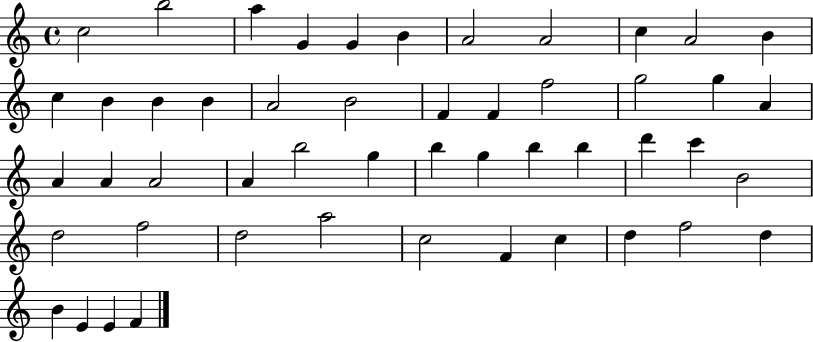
C5/h B5/h A5/q G4/q G4/q B4/q A4/h A4/h C5/q A4/h B4/q C5/q B4/q B4/q B4/q A4/h B4/h F4/q F4/q F5/h G5/h G5/q A4/q A4/q A4/q A4/h A4/q B5/h G5/q B5/q G5/q B5/q B5/q D6/q C6/q B4/h D5/h F5/h D5/h A5/h C5/h F4/q C5/q D5/q F5/h D5/q B4/q E4/q E4/q F4/q